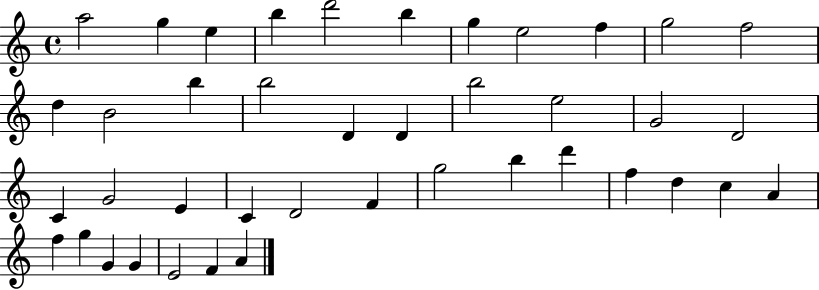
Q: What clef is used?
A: treble